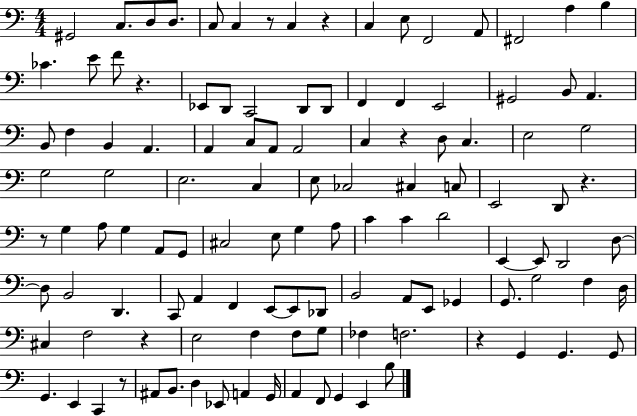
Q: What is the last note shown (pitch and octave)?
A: B3